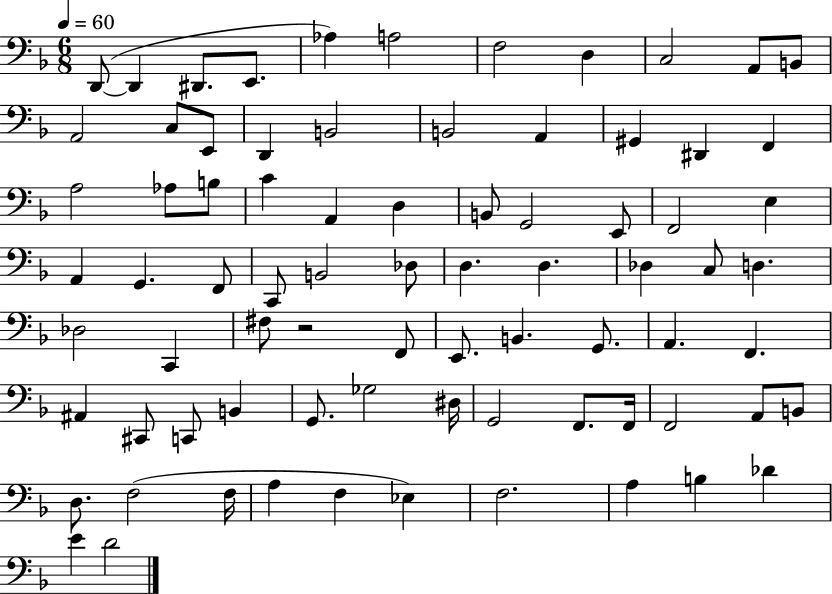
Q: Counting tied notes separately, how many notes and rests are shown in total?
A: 78